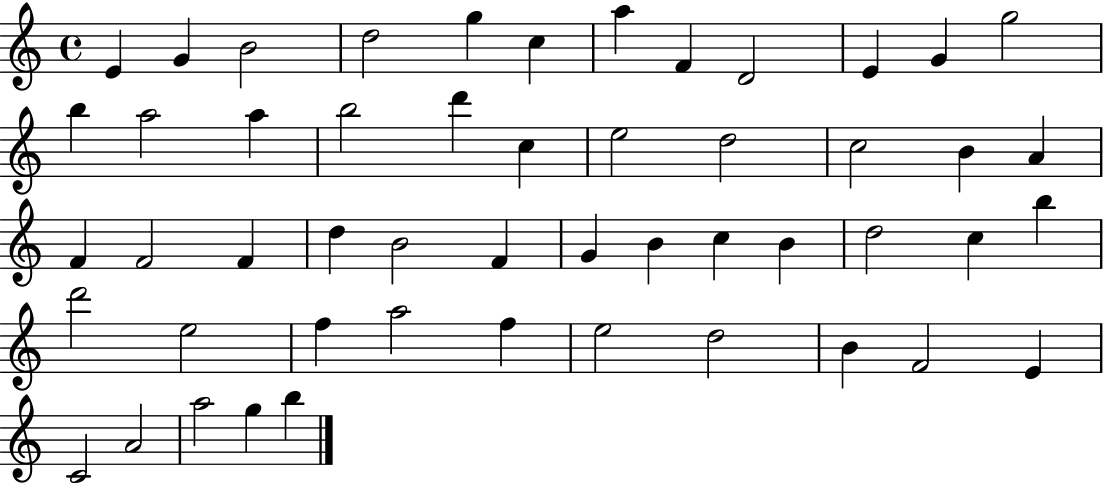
X:1
T:
M:C
L:1/8
K:C
E2 G2 B4 | d4 g2 c2 | a2 F2 D4 | E2 G2 g4 |
b2 a4 a2 | b4 d'2 c2 | e4 d4 | c4 B2 A2 |
F2 F4 F2 | d2 B4 F2 | G2 B2 c2 B2 | d4 c2 b2 |
d'4 e4 | f2 a4 f2 | e4 d4 | B2 F4 E2 |
C4 A4 | a4 g2 b2 |]